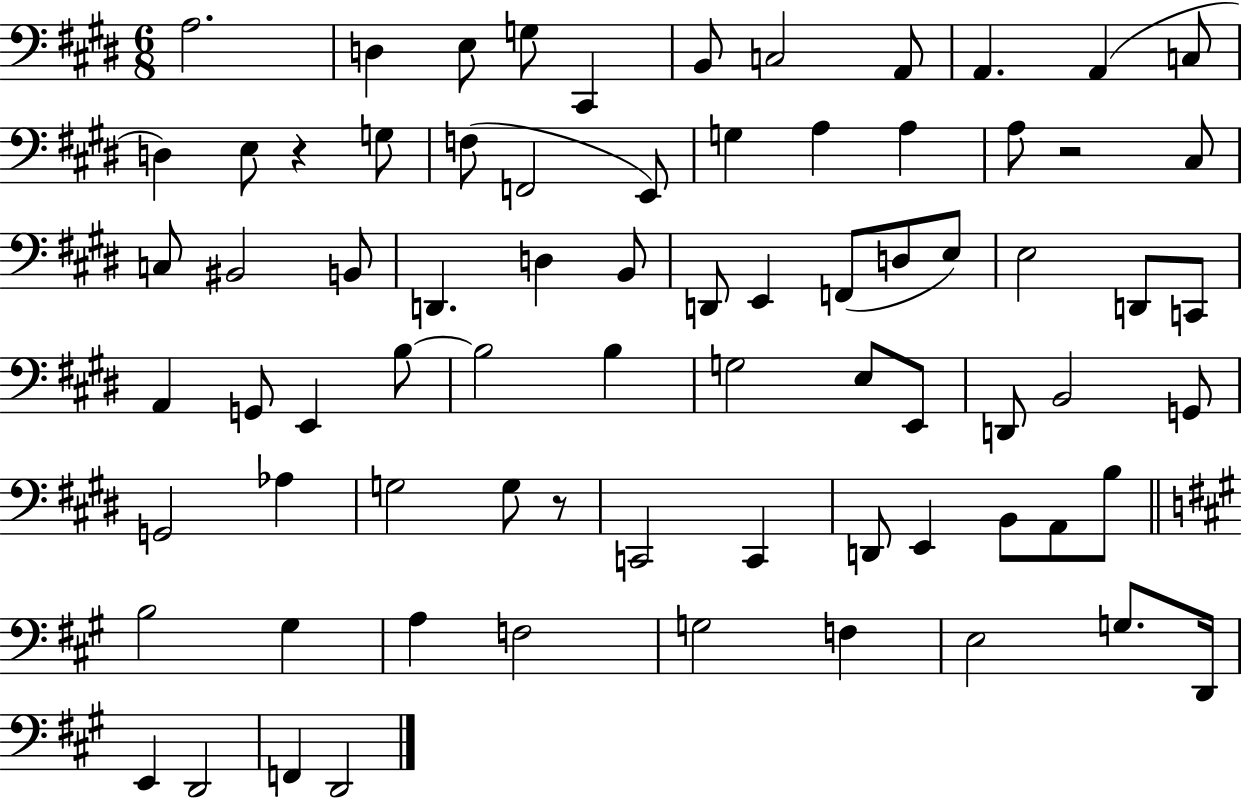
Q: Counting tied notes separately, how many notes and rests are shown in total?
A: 75